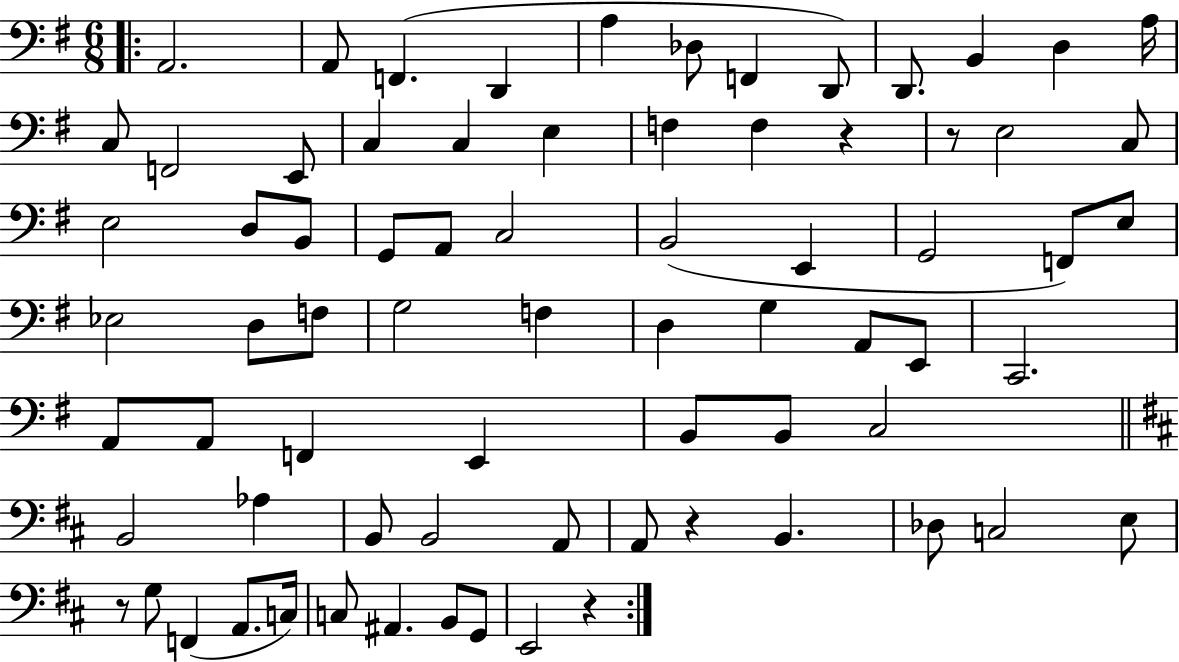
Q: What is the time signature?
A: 6/8